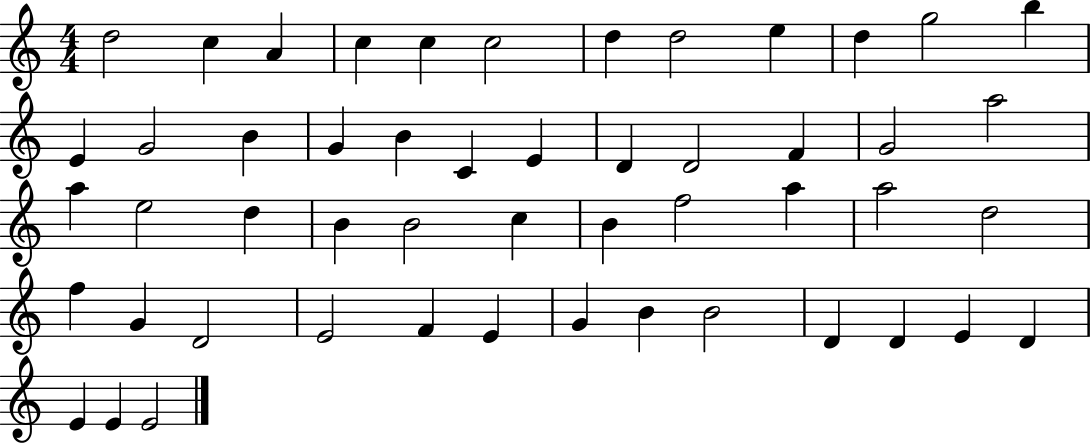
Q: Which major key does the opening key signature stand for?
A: C major